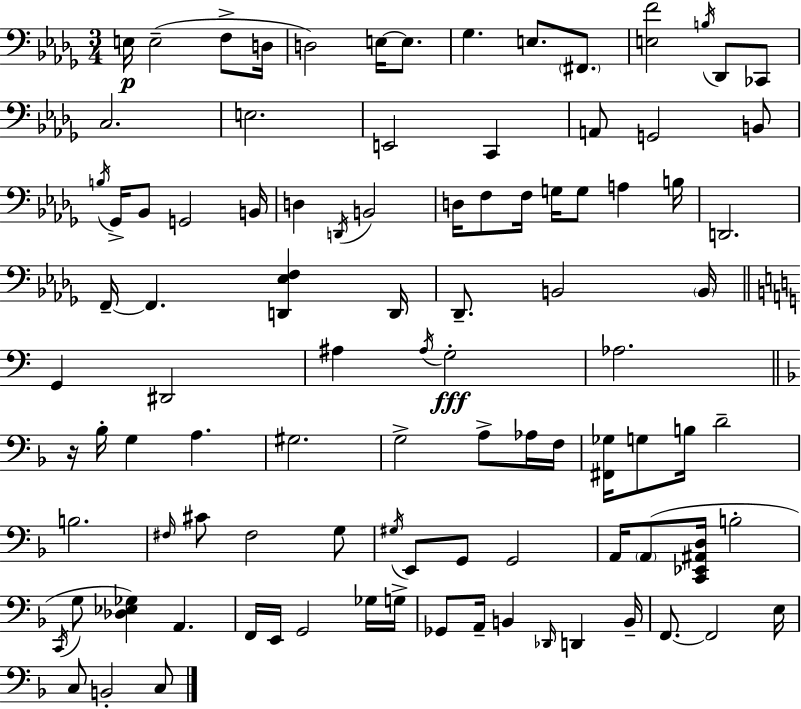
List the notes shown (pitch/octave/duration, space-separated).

E3/s E3/h F3/e D3/s D3/h E3/s E3/e. Gb3/q. E3/e. F#2/e. [E3,F4]/h {B3/s} Db2/e Cb2/e C3/h. E3/h. E2/h C2/q A2/e G2/h B2/e {B3/s} Gb2/s Bb2/e G2/h B2/s D3/q {D2/s} B2/h D3/s F3/e F3/s G3/s G3/e A3/q B3/s D2/h. F2/s F2/q. [D2,Eb3,F3]/q D2/s Db2/e. B2/h B2/s G2/q D#2/h A#3/q {A#3/s} G3/h Ab3/h. R/s Bb3/s G3/q A3/q. G#3/h. G3/h A3/e Ab3/s F3/s [F#2,Gb3]/s G3/e B3/s D4/h B3/h. {F#3/s} C#4/e F#3/h G3/e {G#3/s} E2/e G2/e G2/h A2/s A2/e [C2,Eb2,A#2,D3]/s B3/h {C2/s} G3/e [Db3,Eb3,Gb3]/q A2/q. F2/s E2/s G2/h Gb3/s G3/s Gb2/e A2/s B2/q {Db2/s} D2/q B2/s F2/e. F2/h E3/s C3/e B2/h C3/e